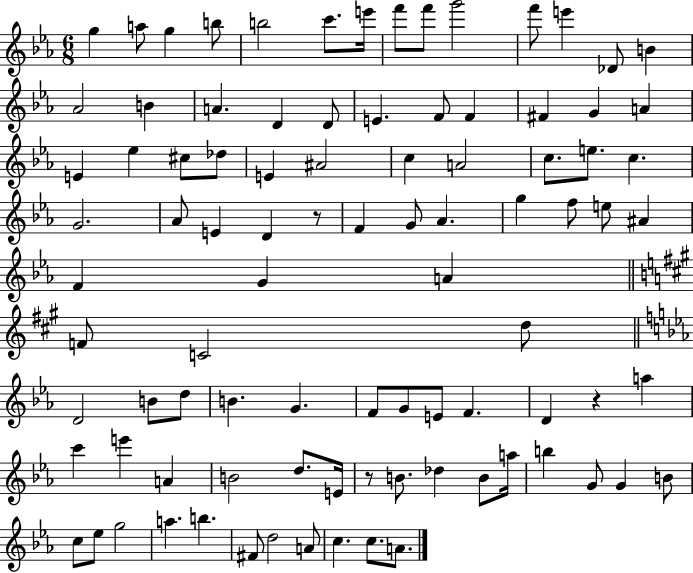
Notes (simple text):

G5/q A5/e G5/q B5/e B5/h C6/e. E6/s F6/e F6/e G6/h F6/e E6/q Db4/e B4/q Ab4/h B4/q A4/q. D4/q D4/e E4/q. F4/e F4/q F#4/q G4/q A4/q E4/q Eb5/q C#5/e Db5/e E4/q A#4/h C5/q A4/h C5/e. E5/e. C5/q. G4/h. Ab4/e E4/q D4/q R/e F4/q G4/e Ab4/q. G5/q F5/e E5/e A#4/q F4/q G4/q A4/q F4/e C4/h D5/e D4/h B4/e D5/e B4/q. G4/q. F4/e G4/e E4/e F4/q. D4/q R/q A5/q C6/q E6/q A4/q B4/h D5/e. E4/s R/e B4/e. Db5/q B4/e A5/s B5/q G4/e G4/q B4/e C5/e Eb5/e G5/h A5/q. B5/q. F#4/e D5/h A4/e C5/q. C5/e. A4/e.